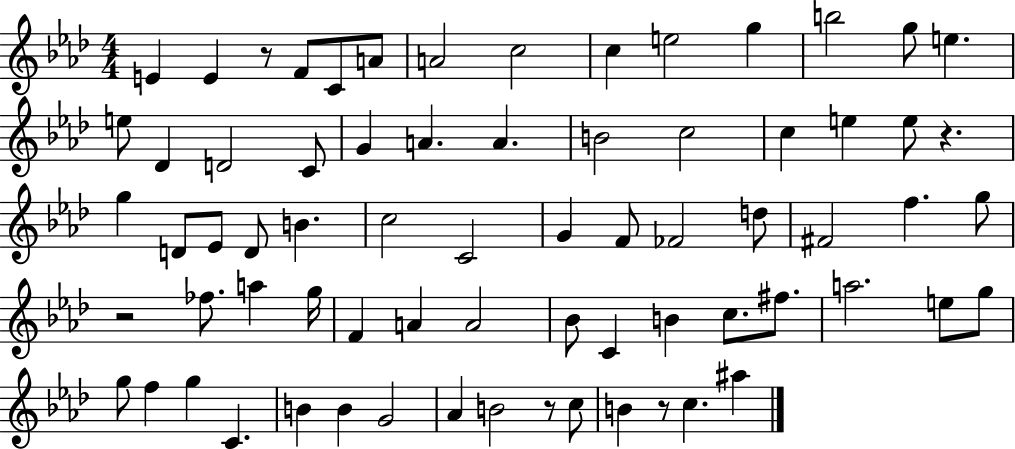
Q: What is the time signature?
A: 4/4